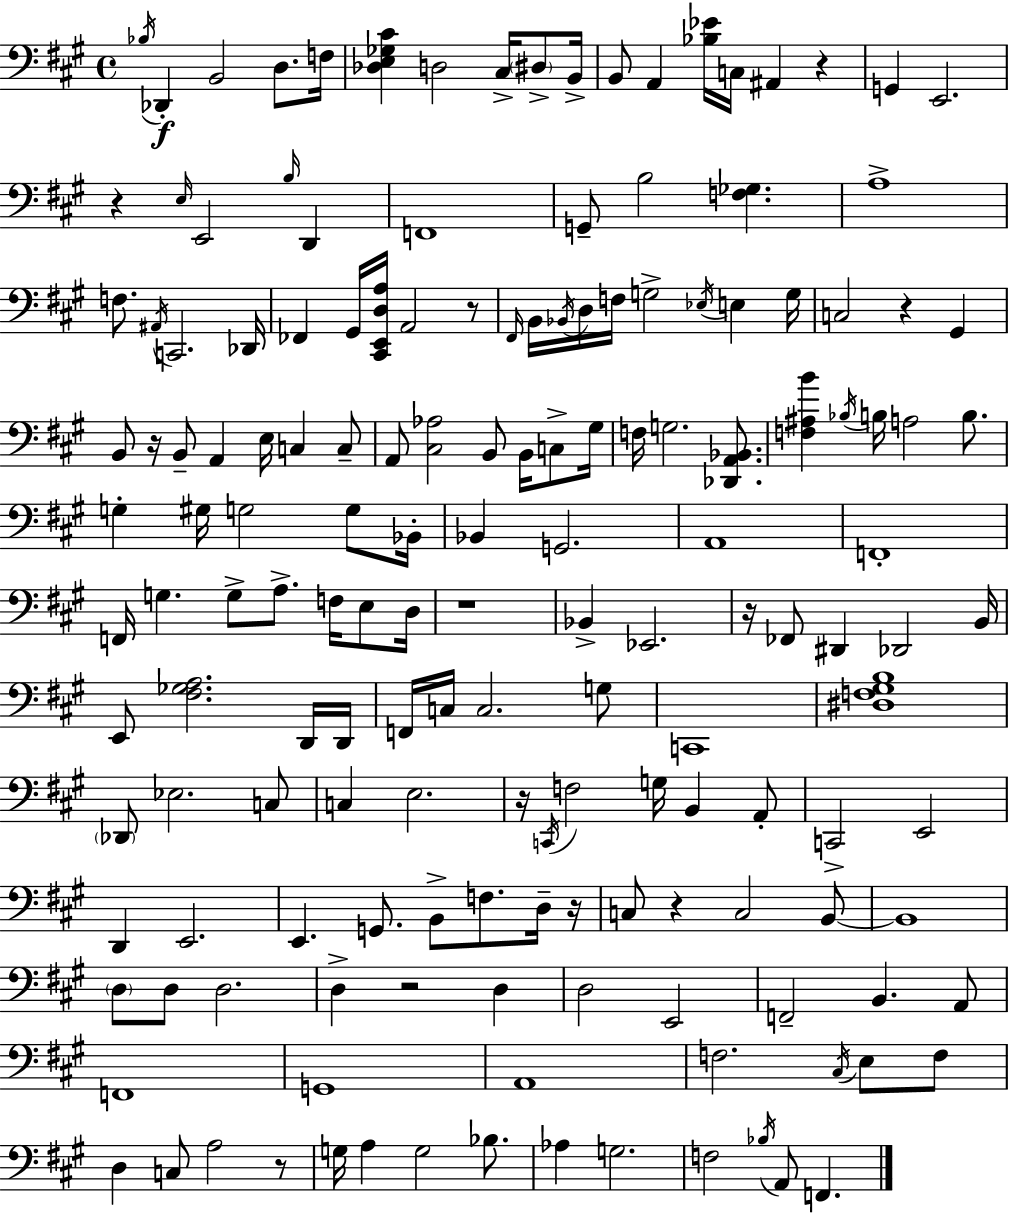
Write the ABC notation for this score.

X:1
T:
M:C
L:1/8
K:A clef=bass
{/_B,/2} !f!._D,,2 =B,,4 =D,3/2 =F,/2 | [_D,E,_G,C]2 =D,4 !accent!C,/2 !accent!^D, !accent!B,,/2 | B,, A,,2 [_B,_E]/2 =C,/2 ^A,,2 z2 | =G,,2 E,,6 |
z2 {E,/2} E,,4 {B,/2} D,,2 | =F,,8 | !tenuto!=G,, B,4 [=F,_G,]3 | !accent!A,8 |
=F,3/2 {/^A,,/2} =C,,6 _D,,/2 | _F,,2 G,,/2 [C,,E,,D,A,]/2 A,,4 z | {F,,/2} B,,/2 {/_B,,/2} D,/2 =F,/2 !accent!=G,4 {/_E,/2} =E,2 =G,/2 | =C,4 z2 G,,2 |
B,, z/2 !tenuto!B,, A,,2 E,/2 =C,2 !tenuto!=C, | A,, [C,_A,]4 B,, B,,/2 !accent!=C, G,/2 | =F,/2 =G,6 [_D,,A,,_B,,]3/2 | [=F,^A,B]2 {/_B,/2} =B,/2 =A,4 =B,3/2 |
.=G,2 ^G,/2 =G,4 =G, ._B,,/2 | _B,,2 =G,,6 | A,,8 | .=F,,8 |
=F,,/2 =G,3 !accent!=G, !accent!A,3/2 =F,/2 E, D,/2 | z8 | !accent!_B,,2 _E,,6 | z/2 _F,, ^D,,2 _D,,4 B,,/2 |
E,, [F,_G,A,]6 D,,/2 D,,/2 | =F,,/2 =C,/2 =C,6 =G, | =C,,8 | [^D,=F,G,B,]8 |
_D,, _E,6 =C, | =C,2 E,6 | z/2 {/=C,,/2} =F,4 =G,/2 B,,2 .A,, | !accent!=C,,4 E,,4 |
D,,2 E,,6 | E,,3 =G,,3/2 !accent!B,, =F,3/2 !tenuto!D,/2 z/2 | =C, z2 =C,4 B,,- | B,,8 |
D, D, D,6 | !accent!D,2 z4 D,2 | D,4 E,,4 | !tenuto!=F,,4 B,,3 A,, |
=F,,8 | =G,,8 | A,,8 | =F,6 {/C,/2} E, =F, |
D,2 =C, A,4 z | =G,/2 A,2 =G,4 _B,3/2 | _A,2 =G,6 | =F,4 {/_B,/2} A,, =F,,3 |]